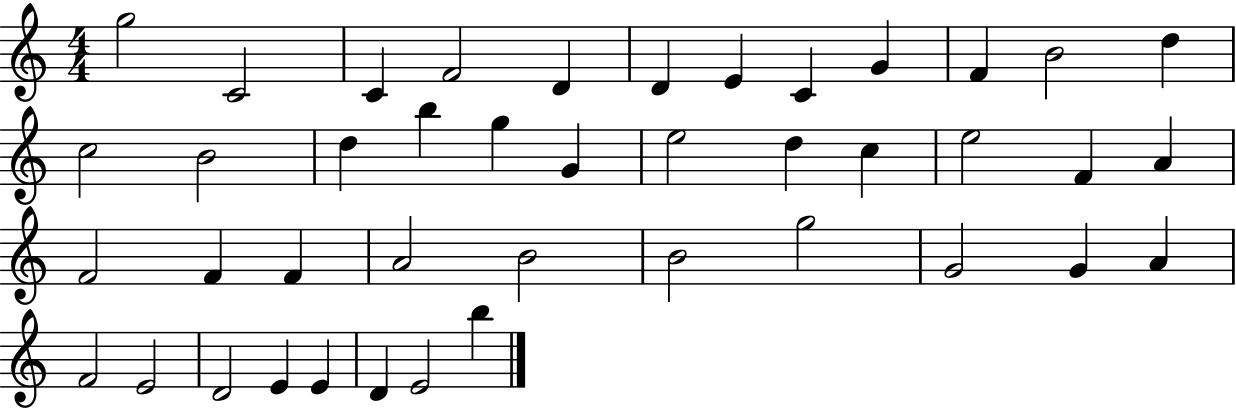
G5/h C4/h C4/q F4/h D4/q D4/q E4/q C4/q G4/q F4/q B4/h D5/q C5/h B4/h D5/q B5/q G5/q G4/q E5/h D5/q C5/q E5/h F4/q A4/q F4/h F4/q F4/q A4/h B4/h B4/h G5/h G4/h G4/q A4/q F4/h E4/h D4/h E4/q E4/q D4/q E4/h B5/q